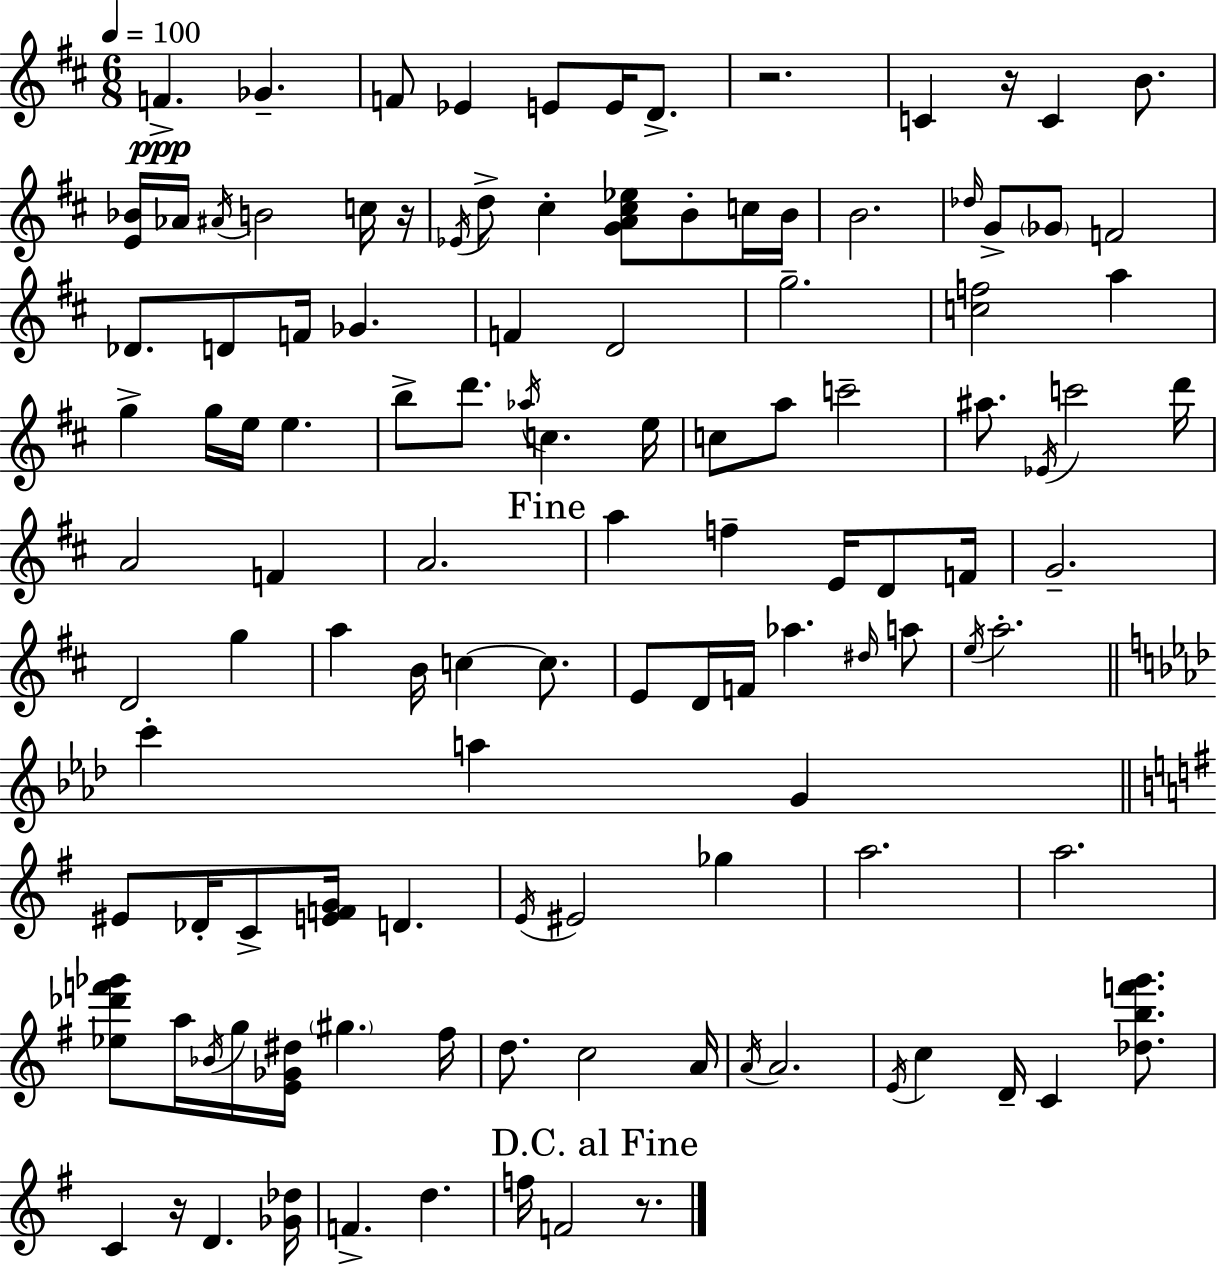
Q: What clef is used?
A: treble